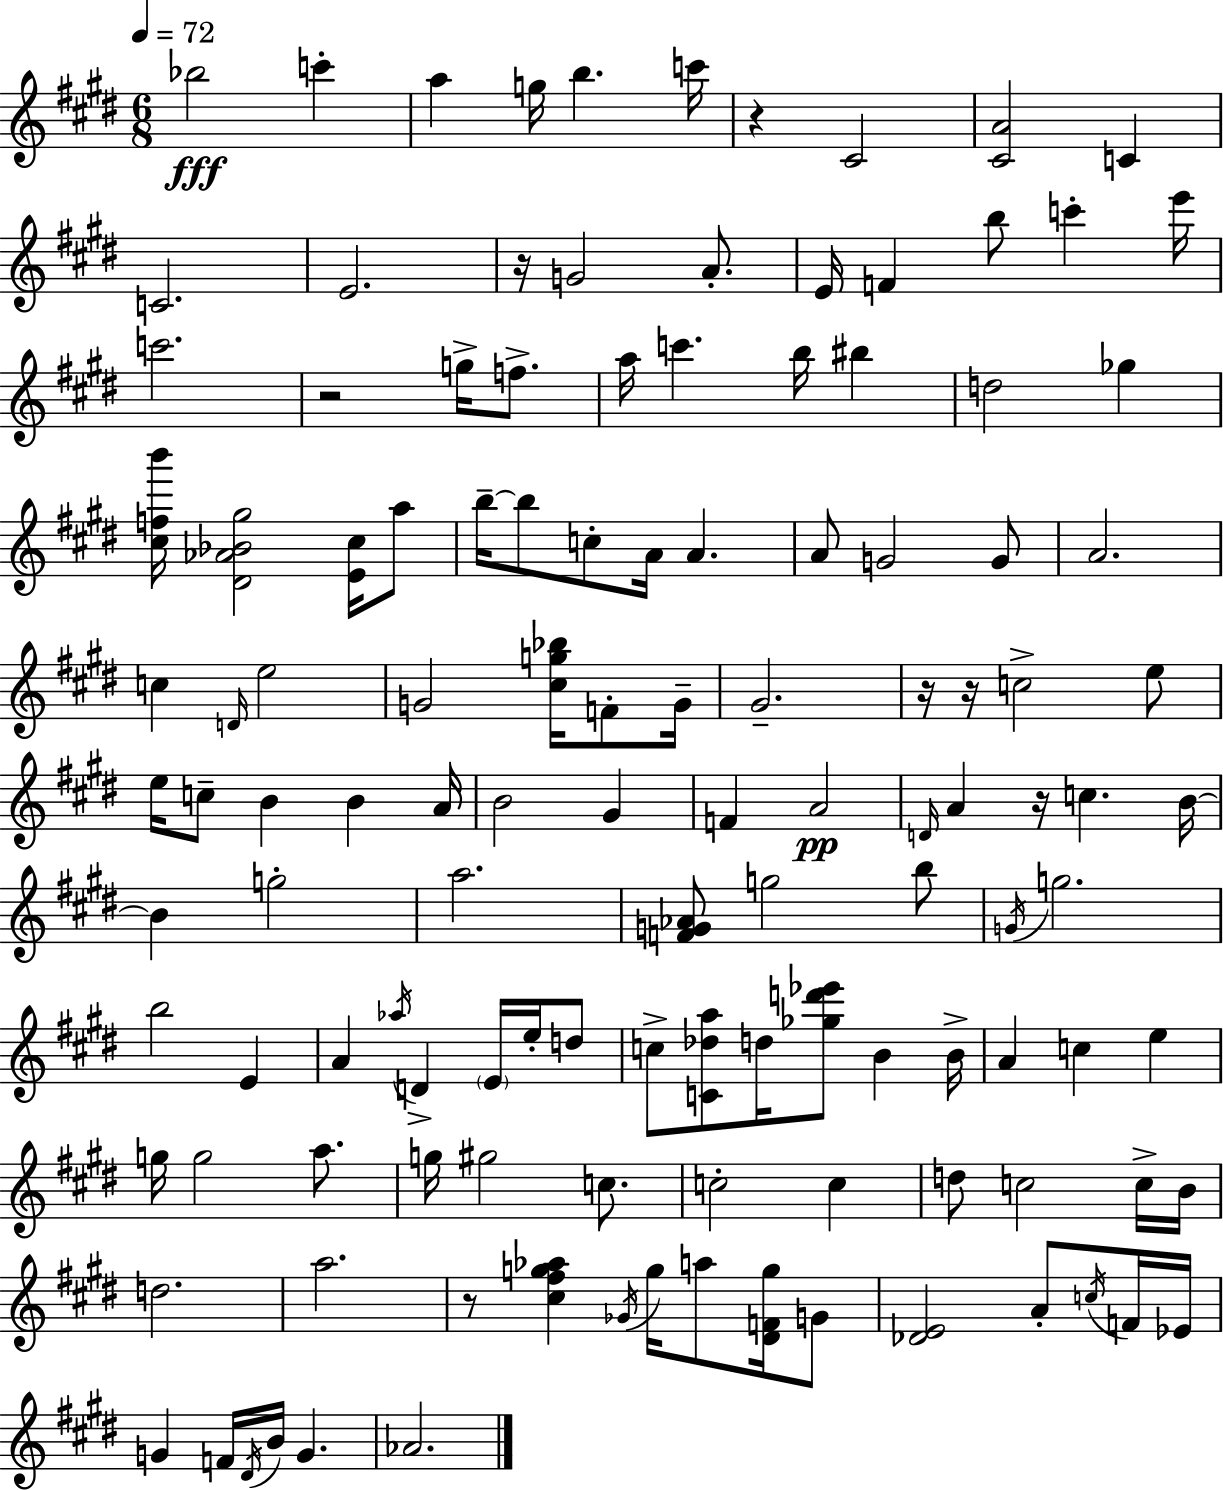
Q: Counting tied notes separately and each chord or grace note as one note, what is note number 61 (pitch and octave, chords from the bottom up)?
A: A4